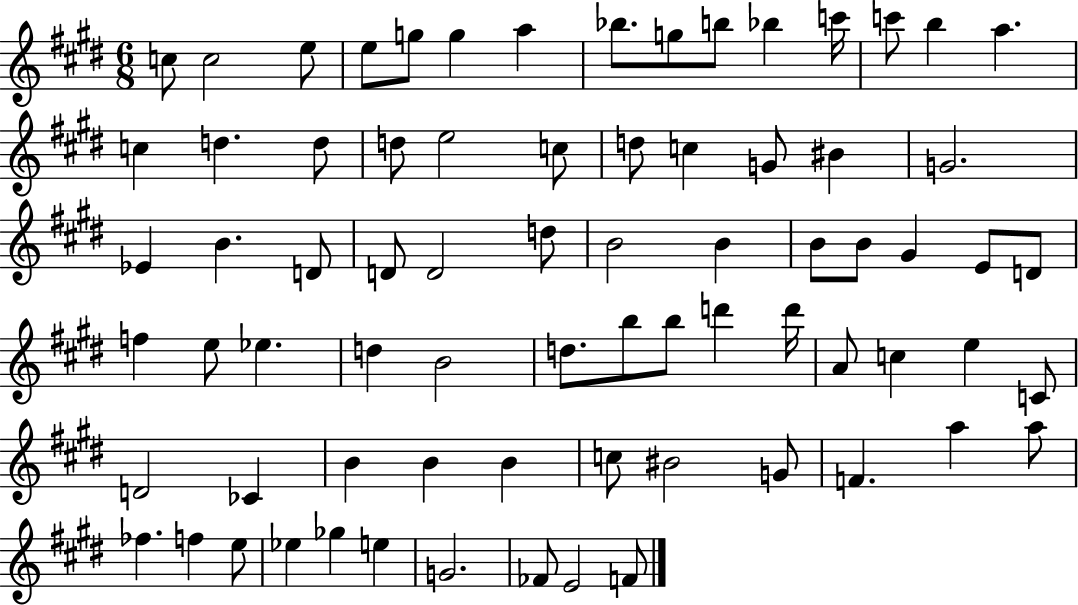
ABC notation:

X:1
T:
M:6/8
L:1/8
K:E
=c =c4 e | e =g =g2 a2 | _b3/2 =g =b _b2 =c'/2 | =c' b2 a3 |
=c2 =d3 =d | =d e4 =c | =d =c2 =G ^B2 | =G6 |
_E2 B3 =D | =D =D4 =d | B4 B2 | B B G2 E =D |
=f2 e _e3 | =d2 B4 | =d3/2 b b =d'2 =d'/2 | A =c2 e2 =C |
=D4 _C2 | B2 B2 B2 | =c ^B4 =G | =F3 a2 a |
_f3 =f2 e | _e2 _g2 =e2 | =G6 | _F E4 =F |]